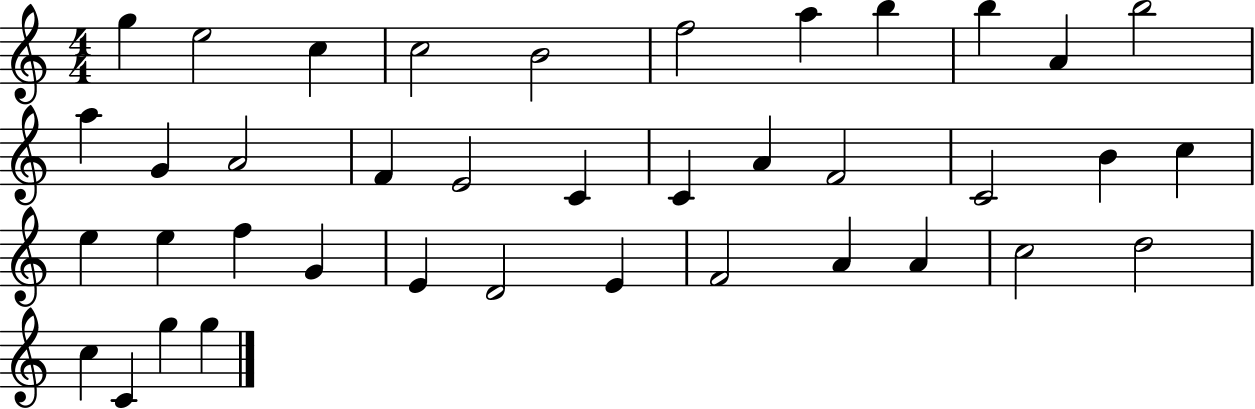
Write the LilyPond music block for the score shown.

{
  \clef treble
  \numericTimeSignature
  \time 4/4
  \key c \major
  g''4 e''2 c''4 | c''2 b'2 | f''2 a''4 b''4 | b''4 a'4 b''2 | \break a''4 g'4 a'2 | f'4 e'2 c'4 | c'4 a'4 f'2 | c'2 b'4 c''4 | \break e''4 e''4 f''4 g'4 | e'4 d'2 e'4 | f'2 a'4 a'4 | c''2 d''2 | \break c''4 c'4 g''4 g''4 | \bar "|."
}